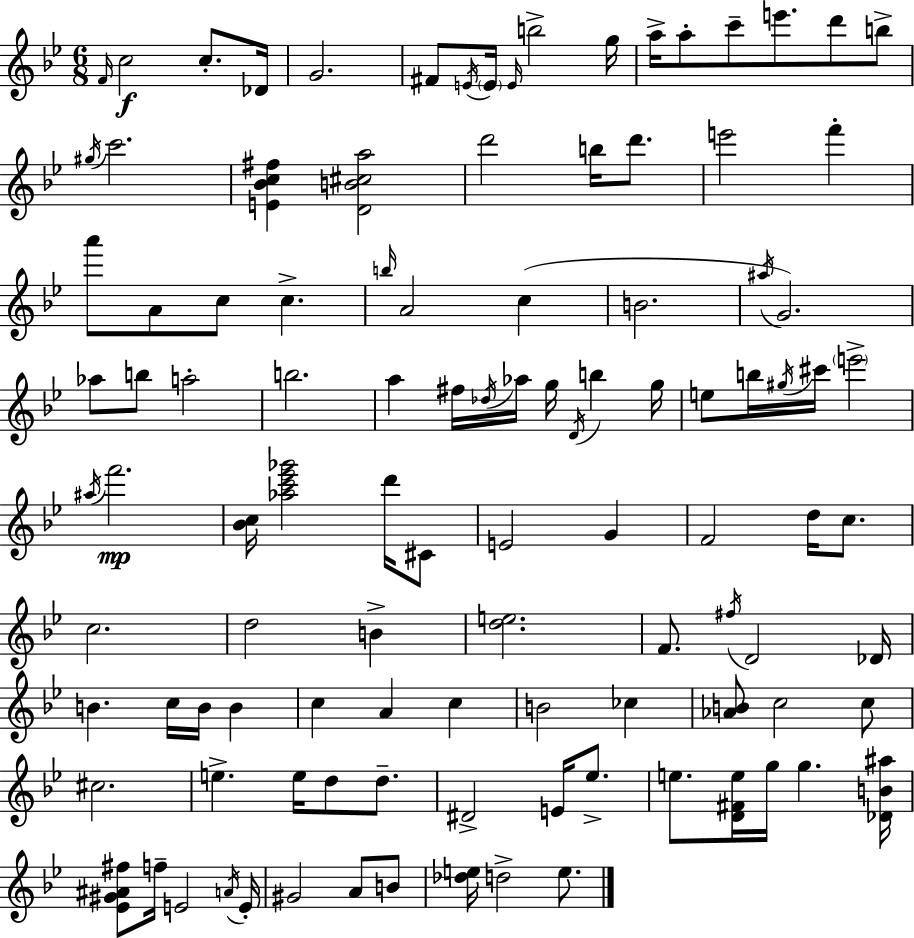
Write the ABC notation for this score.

X:1
T:
M:6/8
L:1/8
K:Gm
{F/2} !f!c4 .c3/2 _D/2 | G6 | ^F {/=E/2} =E/2 {=E/2} !accent!=b4 g/2 | !accent!a/2 .a !tenuto!c' =e'3/2 d' !accent!=b |
{/^g/2} c'6 | [=EBc^f]2 [D=B^ca]4 | d'4 =b/2 d'3/2 | =e'4 .f'2 |
a' A c !accent!c3 | {=b/2} A4 (c2 | =B6 | {/^a/2} G6) |
_a =b .=a4 | =b6 | a2 ^f/2 {/_d/2} _a/2 g/2 {/=D/2} =b2 g/2 | =e =b/2 {/^g/2} ^c'/2 !accent!=e'4 |
{/^a/2} !mp!f'6 | [Bc]/2 [_ac'e'_g']4 d'/2 ^C | =E4 G2 | F4 d/2 c3/2 |
c6 | d4 !accent!=B2 | [d=e]6 | F3/2 {/^f/2} D4 _D/2 |
=B3 c/2 =B/2 =B2 | c2 A2 c2 | =B4 _c2 | [_A=B] c4 c |
^c6 | !accent!=e3 =e/2 d !tenuto!d3/2 | !accent!^D4 =E/2 !accent!_e3/2 | =e3/2 [D^F=e]/2 g/2 g3 [_D=B^a]/2 |
[E^G^A^f] !tenuto!=f/2 =E4 {/=A/2} .=E/2 | ^G4 A =B | [_d=e]/2 !accent!=d4 =e3/2 |]